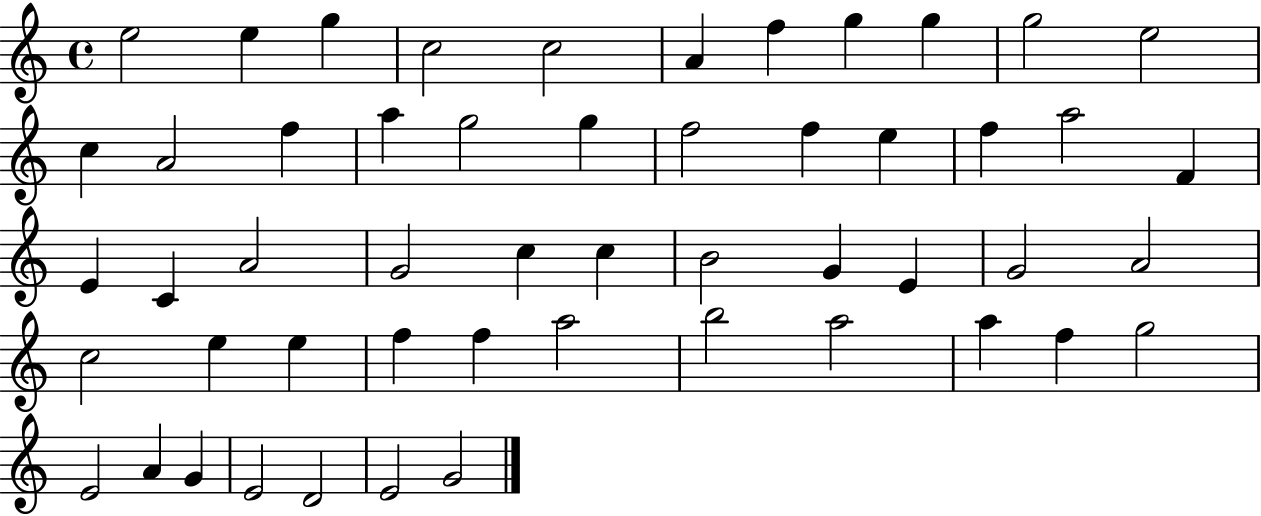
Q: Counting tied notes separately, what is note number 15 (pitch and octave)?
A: A5